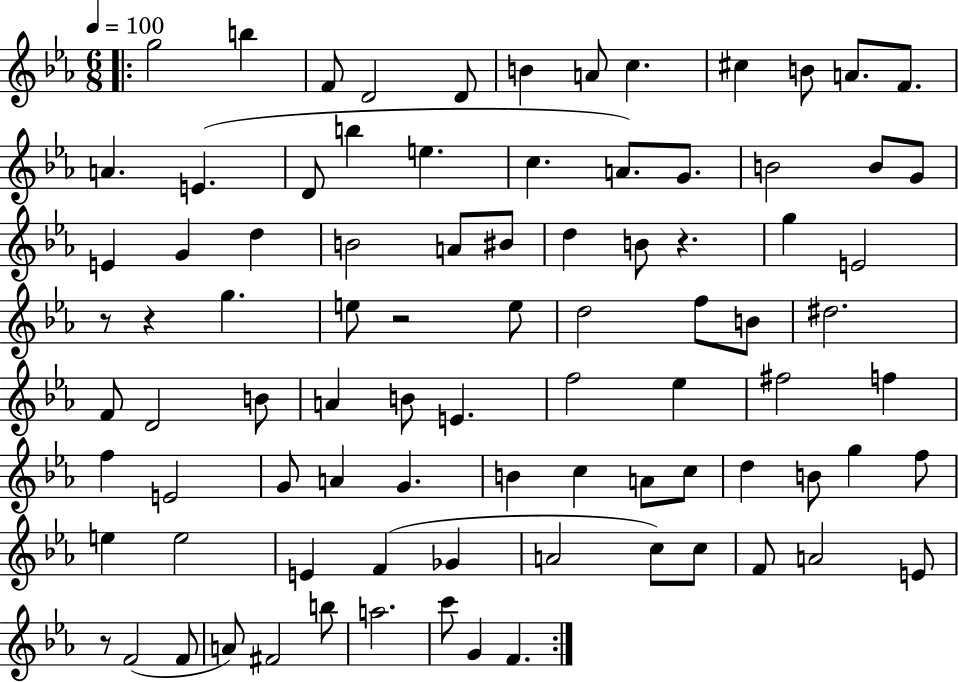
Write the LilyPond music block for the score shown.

{
  \clef treble
  \numericTimeSignature
  \time 6/8
  \key ees \major
  \tempo 4 = 100
  \repeat volta 2 { \bar ".|:" g''2 b''4 | f'8 d'2 d'8 | b'4 a'8 c''4. | cis''4 b'8 a'8. f'8. | \break a'4. e'4.( | d'8 b''4 e''4. | c''4. a'8.) g'8. | b'2 b'8 g'8 | \break e'4 g'4 d''4 | b'2 a'8 bis'8 | d''4 b'8 r4. | g''4 e'2 | \break r8 r4 g''4. | e''8 r2 e''8 | d''2 f''8 b'8 | dis''2. | \break f'8 d'2 b'8 | a'4 b'8 e'4. | f''2 ees''4 | fis''2 f''4 | \break f''4 e'2 | g'8 a'4 g'4. | b'4 c''4 a'8 c''8 | d''4 b'8 g''4 f''8 | \break e''4 e''2 | e'4 f'4( ges'4 | a'2 c''8) c''8 | f'8 a'2 e'8 | \break r8 f'2( f'8 | a'8) fis'2 b''8 | a''2. | c'''8 g'4 f'4. | \break }
}